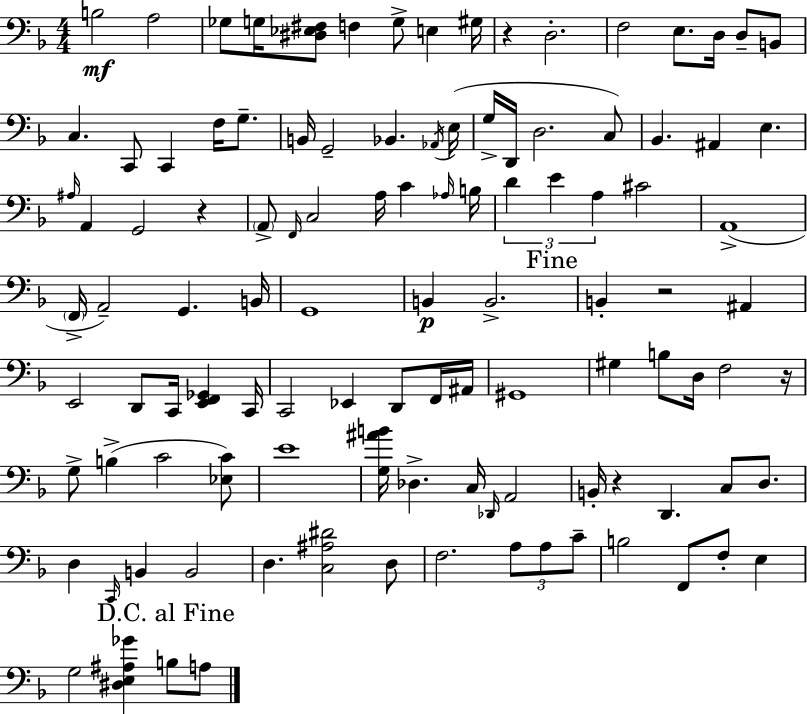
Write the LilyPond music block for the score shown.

{
  \clef bass
  \numericTimeSignature
  \time 4/4
  \key d \minor
  b2\mf a2 | ges8 g16 <dis ees fis>8 f4 g8-> e4 gis16 | r4 d2.-. | f2 e8. d16 d8-- b,8 | \break c4. c,8 c,4 f16 g8.-- | b,16 g,2-- bes,4. \acciaccatura { aes,16 } e16( | g16-> d,16 d2. c8) | bes,4. ais,4 e4. | \break \grace { ais16 } a,4 g,2 r4 | \parenthesize a,8-> \grace { f,16 } c2 a16 c'4 \grace { aes16 } b16 | \tuplet 3/2 { d'4 e'4 a4 } cis'2 | a,1->( | \break \parenthesize f,16-> a,2--) g,4. b,16 | g,1 | b,4\p b,2.-> | \once \override Score.RehearsalMark.break-visibility = #begin-of-line-invisible \once \override Score.RehearsalMark.self-alignment-X = #RIGHT \mark "Fine" b,4-. r2 ais,4 | \break e,2 d,8 c,16 <e, f, ges,>4 c,16 | c,2 ees,4 d,8 f,16 ais,16 | gis,1 | gis4 b8 d16 f2 r16 | \break g8-> b4->( c'2 <ees c'>8) | e'1 | <g ais' b'>16 des4.-> c16 \grace { des,16 } a,2 | b,16-. r4 d,4. c8 d8. | \break d4 \grace { c,16 } b,4 b,2 | d4. <c ais dis'>2 d8 | f2. \tuplet 3/2 { a8 a8 c'8-- } | b2 f,8 f8-. e4 | \break g2 <dis e ais ges'>4 b8 a8 | \once \override Score.RehearsalMark.break-visibility = #begin-of-line-invisible \once \override Score.RehearsalMark.self-alignment-X = #RIGHT \mark "D.C. al Fine" \bar "|."
}